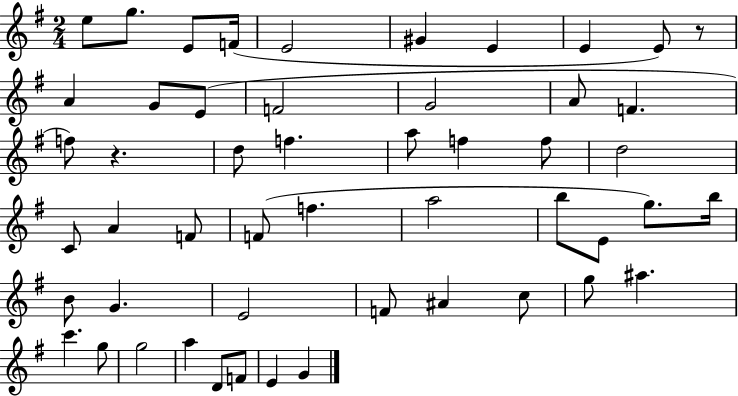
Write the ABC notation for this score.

X:1
T:
M:2/4
L:1/8
K:G
e g3/2 E (=F/2 | E4 | ^G2 E2 | E2 E) z |
A2 G (E | =F4 | G4 | A =F3 |
=f) z3 | d =f3 | a =f2 =f | d4 |
C A2 =F | (=F =f3 | a4 | b E g3/2) b/2 |
B G3 | E4 | =F ^A2 c | g ^a3 |
c'3 g | g4 | a2 D =F | E2 G2 |]